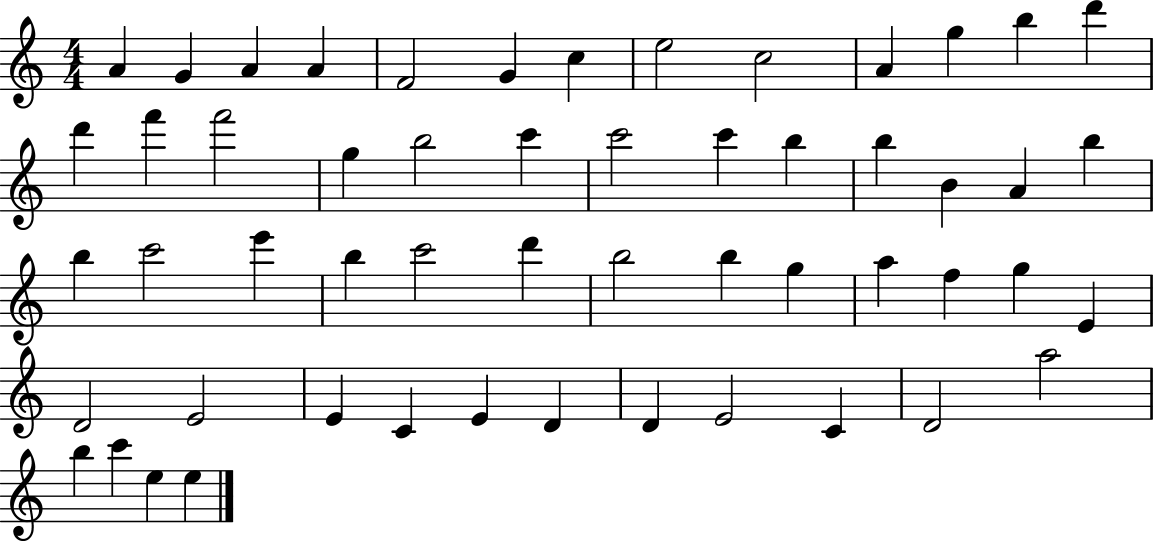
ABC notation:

X:1
T:
M:4/4
L:1/8
K:C
A2 G2 A2 A2 | F4 G2 c2 | e4 c4 | A2 g2 b2 d'2 |
d'2 f'2 f'4 | g2 b4 c'2 | c'4 c'2 b2 | b2 B2 A2 b2 |
b2 c'4 e'2 | b2 c'4 d'2 | b4 b2 g2 | a2 f2 g2 E2 |
D4 E4 | E2 C2 E2 D2 | D2 E4 C2 | D4 a4 |
b2 c'2 e2 e2 |]